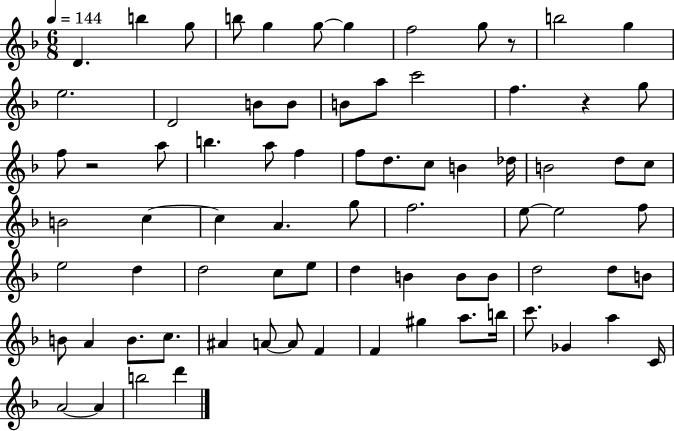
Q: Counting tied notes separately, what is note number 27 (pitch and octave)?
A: D5